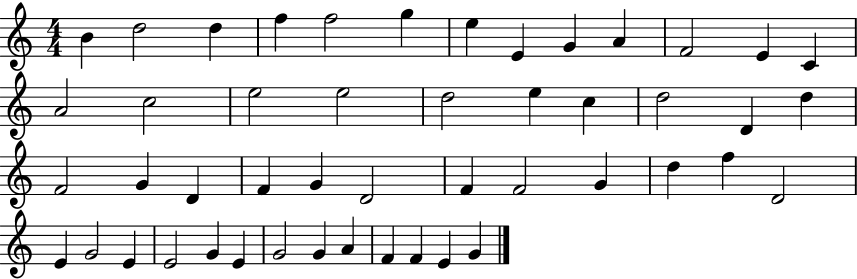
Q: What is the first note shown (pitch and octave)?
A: B4